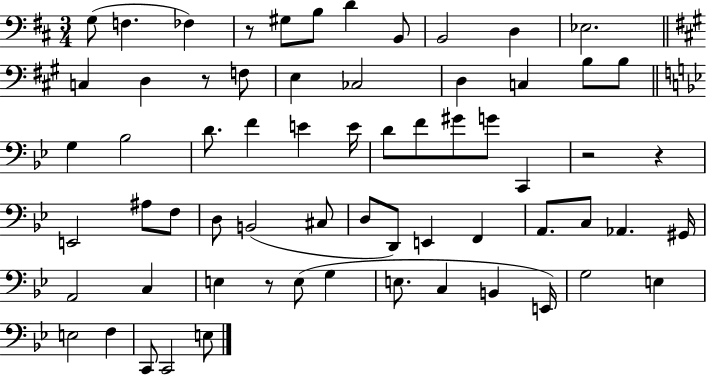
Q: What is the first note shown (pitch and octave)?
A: G3